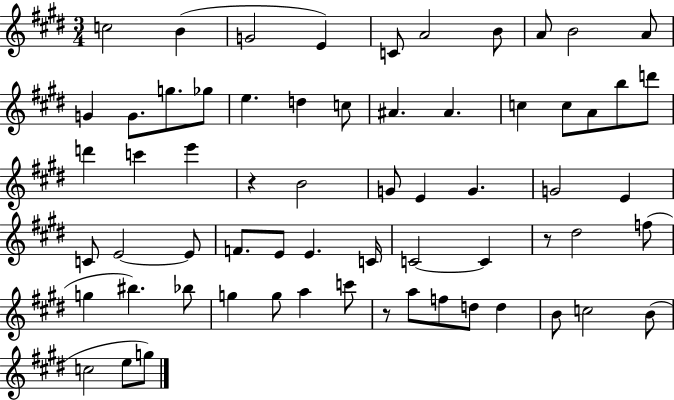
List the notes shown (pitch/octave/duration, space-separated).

C5/h B4/q G4/h E4/q C4/e A4/h B4/e A4/e B4/h A4/e G4/q G4/e. G5/e. Gb5/e E5/q. D5/q C5/e A#4/q. A#4/q. C5/q C5/e A4/e B5/e D6/e D6/q C6/q E6/q R/q B4/h G4/e E4/q G4/q. G4/h E4/q C4/e E4/h E4/e F4/e. E4/e E4/q. C4/s C4/h C4/q R/e D#5/h F5/e G5/q B#5/q. Bb5/e G5/q G5/e A5/q C6/e R/e A5/e F5/e D5/e D5/q B4/e C5/h B4/e C5/h E5/e G5/e